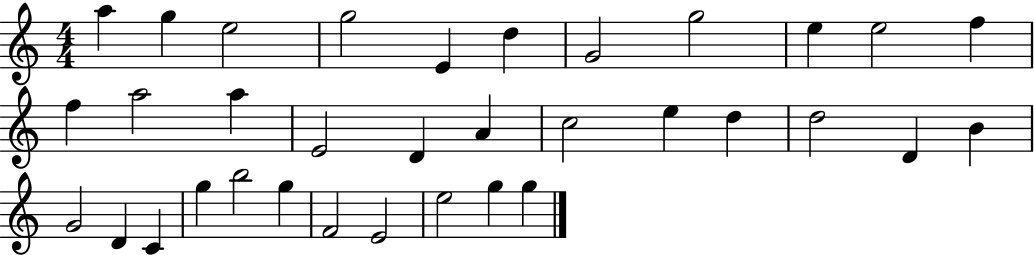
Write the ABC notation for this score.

X:1
T:
M:4/4
L:1/8
K:C
a2 g2 e4 | g4 E2 d2 | G4 g4 | e2 e4 f2 |
f2 a4 a2 | E4 D2 A2 | c4 e2 d2 | d4 D2 B2 |
G4 D2 C2 | g2 b4 g2 | F4 E4 | e4 g2 g2 |]